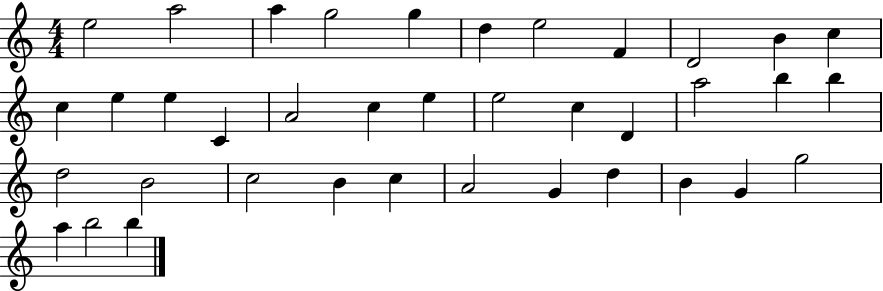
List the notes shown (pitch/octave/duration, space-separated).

E5/h A5/h A5/q G5/h G5/q D5/q E5/h F4/q D4/h B4/q C5/q C5/q E5/q E5/q C4/q A4/h C5/q E5/q E5/h C5/q D4/q A5/h B5/q B5/q D5/h B4/h C5/h B4/q C5/q A4/h G4/q D5/q B4/q G4/q G5/h A5/q B5/h B5/q